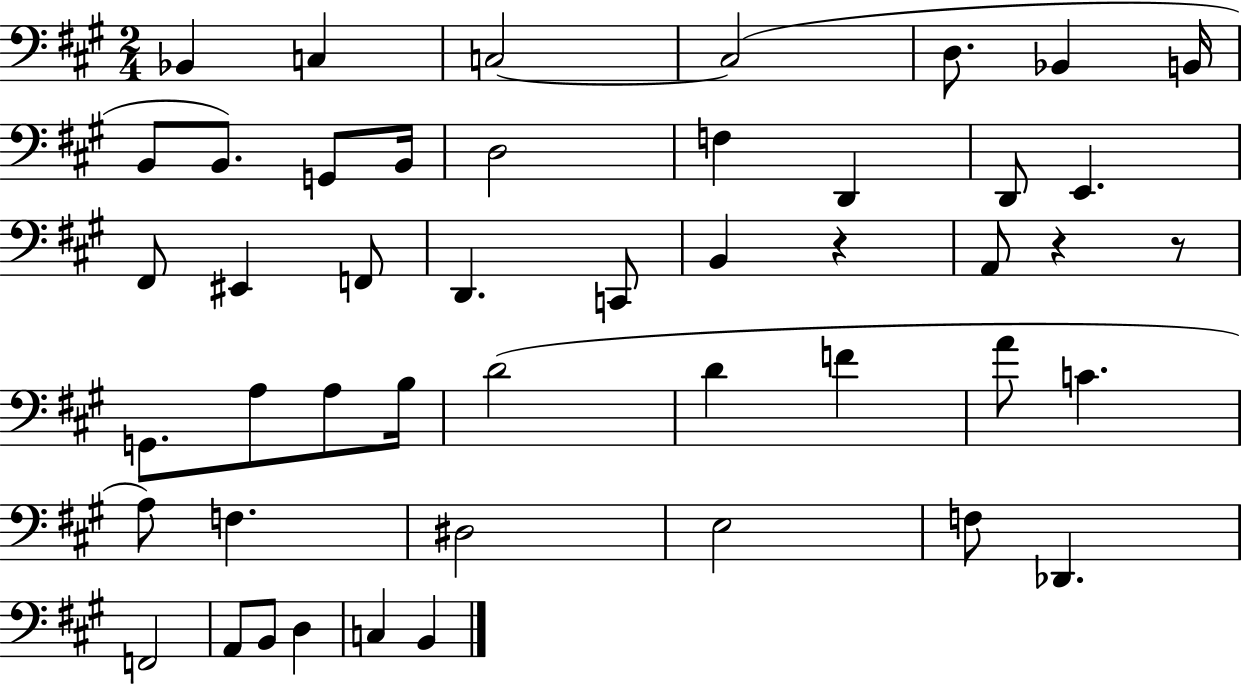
Bb2/q C3/q C3/h C3/h D3/e. Bb2/q B2/s B2/e B2/e. G2/e B2/s D3/h F3/q D2/q D2/e E2/q. F#2/e E#2/q F2/e D2/q. C2/e B2/q R/q A2/e R/q R/e G2/e. A3/e A3/e B3/s D4/h D4/q F4/q A4/e C4/q. A3/e F3/q. D#3/h E3/h F3/e Db2/q. F2/h A2/e B2/e D3/q C3/q B2/q